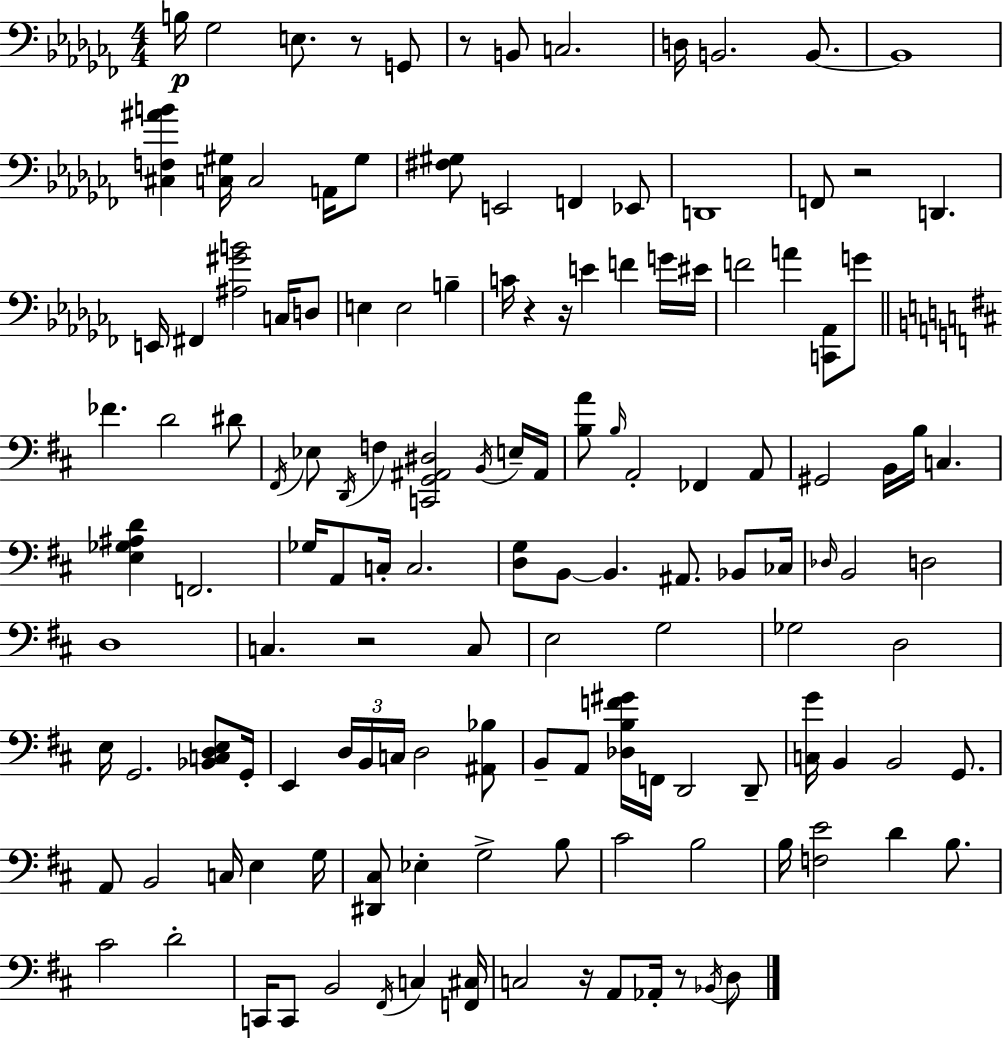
B3/s Gb3/h E3/e. R/e G2/e R/e B2/e C3/h. D3/s B2/h. B2/e. B2/w [C#3,F3,A#4,B4]/q [C3,G#3]/s C3/h A2/s G#3/e [F#3,G#3]/e E2/h F2/q Eb2/e D2/w F2/e R/h D2/q. E2/s F#2/q [A#3,G#4,B4]/h C3/s D3/e E3/q E3/h B3/q C4/s R/q R/s E4/q F4/q G4/s E#4/s F4/h A4/q [C2,Ab2]/e G4/e Fb4/q. D4/h D#4/e {F#2/s} Eb3/e {D2/s} F3/q [C2,G2,A#2,D#3]/h {B2/s} E3/s A#2/s [B3,A4]/e {B3/s} A2/h Fb2/q A2/e G#2/h B2/s B3/s C3/q. [E3,Gb3,A#3,D4]/q F2/h. Gb3/s A2/e C3/s C3/h. [D3,G3]/e B2/e B2/q. A#2/e. Bb2/e Cb3/s {Db3/s} B2/h D3/h D3/w C3/q. R/h C3/e E3/h G3/h Gb3/h D3/h E3/s G2/h. [Bb2,C3,D3,E3]/e G2/s E2/q 3(D3/s B2/s C3/s) D3/h [A#2,Bb3]/e B2/e A2/e [Db3,B3,F4,G#4]/s F2/s D2/h D2/e [C3,G4]/s B2/q B2/h G2/e. A2/e B2/h C3/s E3/q G3/s [D#2,C#3]/e Eb3/q G3/h B3/e C#4/h B3/h B3/s [F3,E4]/h D4/q B3/e. C#4/h D4/h C2/s C2/e B2/h {F#2/s} C3/q [F2,C#3]/s C3/h R/s A2/e Ab2/s R/e {Bb2/s} D3/e